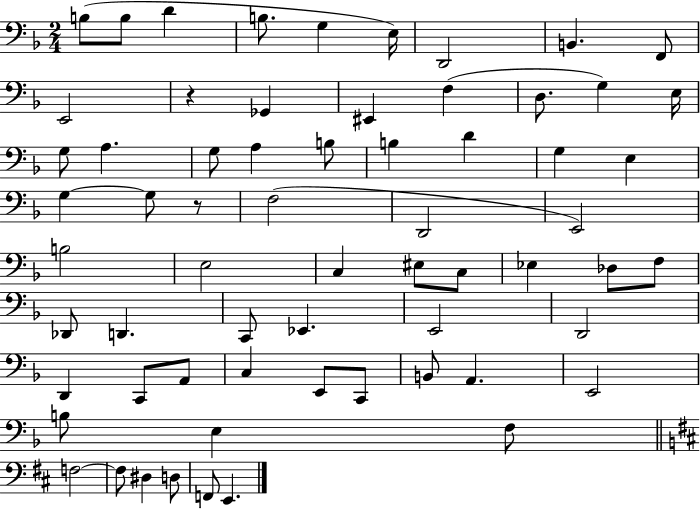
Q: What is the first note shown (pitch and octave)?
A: B3